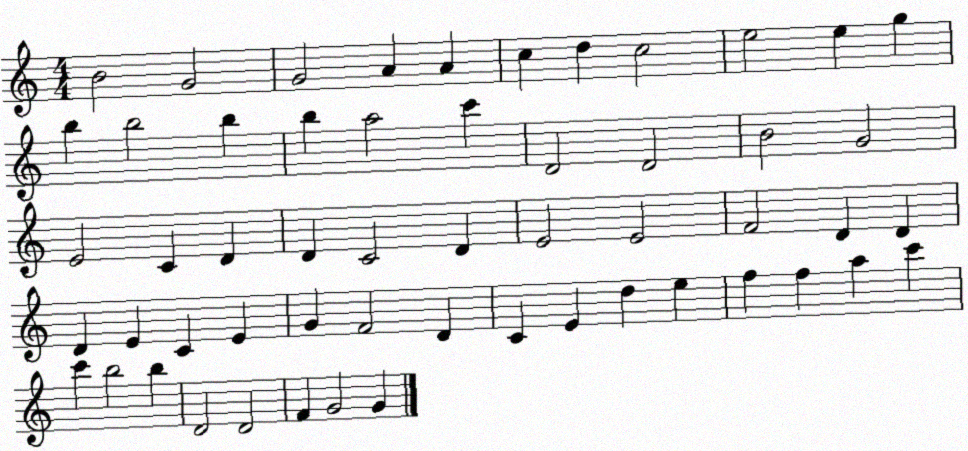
X:1
T:
M:4/4
L:1/8
K:C
B4 G4 | G4 A2 A2 | c2 d2 c4 | e4 e2 g2 |
b2 b4 b2 | b2 a4 c'2 | D4 D4 | B4 G4 |
E4 C2 D2 | D2 C4 D2 | E4 E4 | F4 D2 D2 |
D2 E2 C2 E2 | G2 F4 D2 | C2 E2 d2 e2 | f2 f2 a2 c'2 |
c'2 b4 b2 | D4 D4 | F2 G4 G2 |]